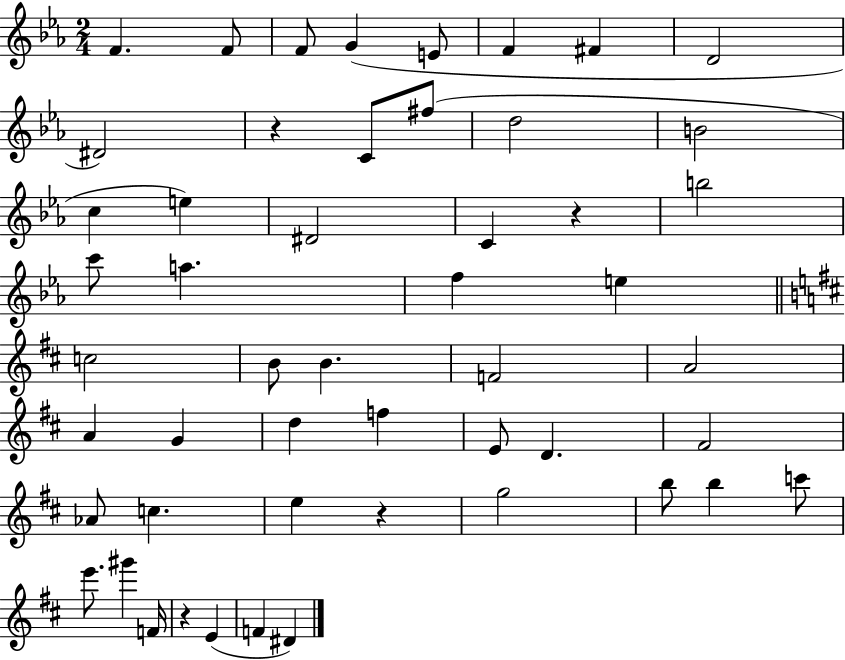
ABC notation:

X:1
T:
M:2/4
L:1/8
K:Eb
F3 F | F (G2 =E | F2 ^F2 | D4 |
^D4) | z2 C (^f | d4 | =B4 |
c2 =e2) | ^D4 | C2 z2 | =b4 |
c' =a3 | f2 =e2 ||
K:D
=c4 | B B3 | =F4 | A4 |
A2 G2 | d2 =f2 | E D3 | F4 |
_A =c3 | e2 z2 | g4 | b b2 =c' |
e'3/2 ^g'2 =F/2 | z2 (E2 | =F2 ^D2) |]